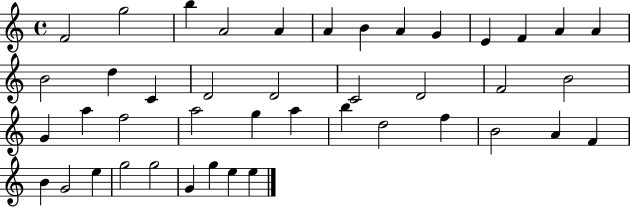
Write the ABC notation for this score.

X:1
T:
M:C
L:1/8
K:C
F4 g4 | b2 A4 A2 | A2 B2 A2 G2 | E2 F2 A2 A2 |
B4 d2 C2 | D4 D4 | C4 D4 | F4 B4 |
G2 a2 f4 | a4 g2 a2 | b2 d4 f2 | B4 A2 F2 |
B2 G4 e2 | g4 g4 | G2 g2 e2 e2 |]